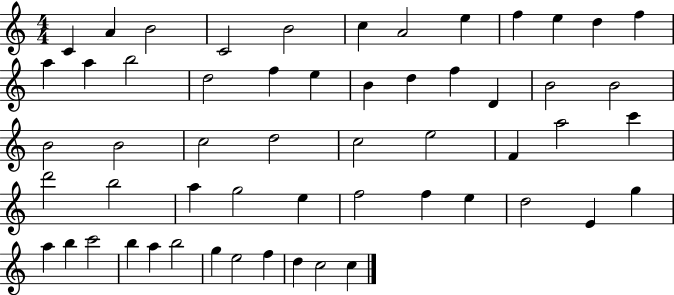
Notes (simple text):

C4/q A4/q B4/h C4/h B4/h C5/q A4/h E5/q F5/q E5/q D5/q F5/q A5/q A5/q B5/h D5/h F5/q E5/q B4/q D5/q F5/q D4/q B4/h B4/h B4/h B4/h C5/h D5/h C5/h E5/h F4/q A5/h C6/q D6/h B5/h A5/q G5/h E5/q F5/h F5/q E5/q D5/h E4/q G5/q A5/q B5/q C6/h B5/q A5/q B5/h G5/q E5/h F5/q D5/q C5/h C5/q